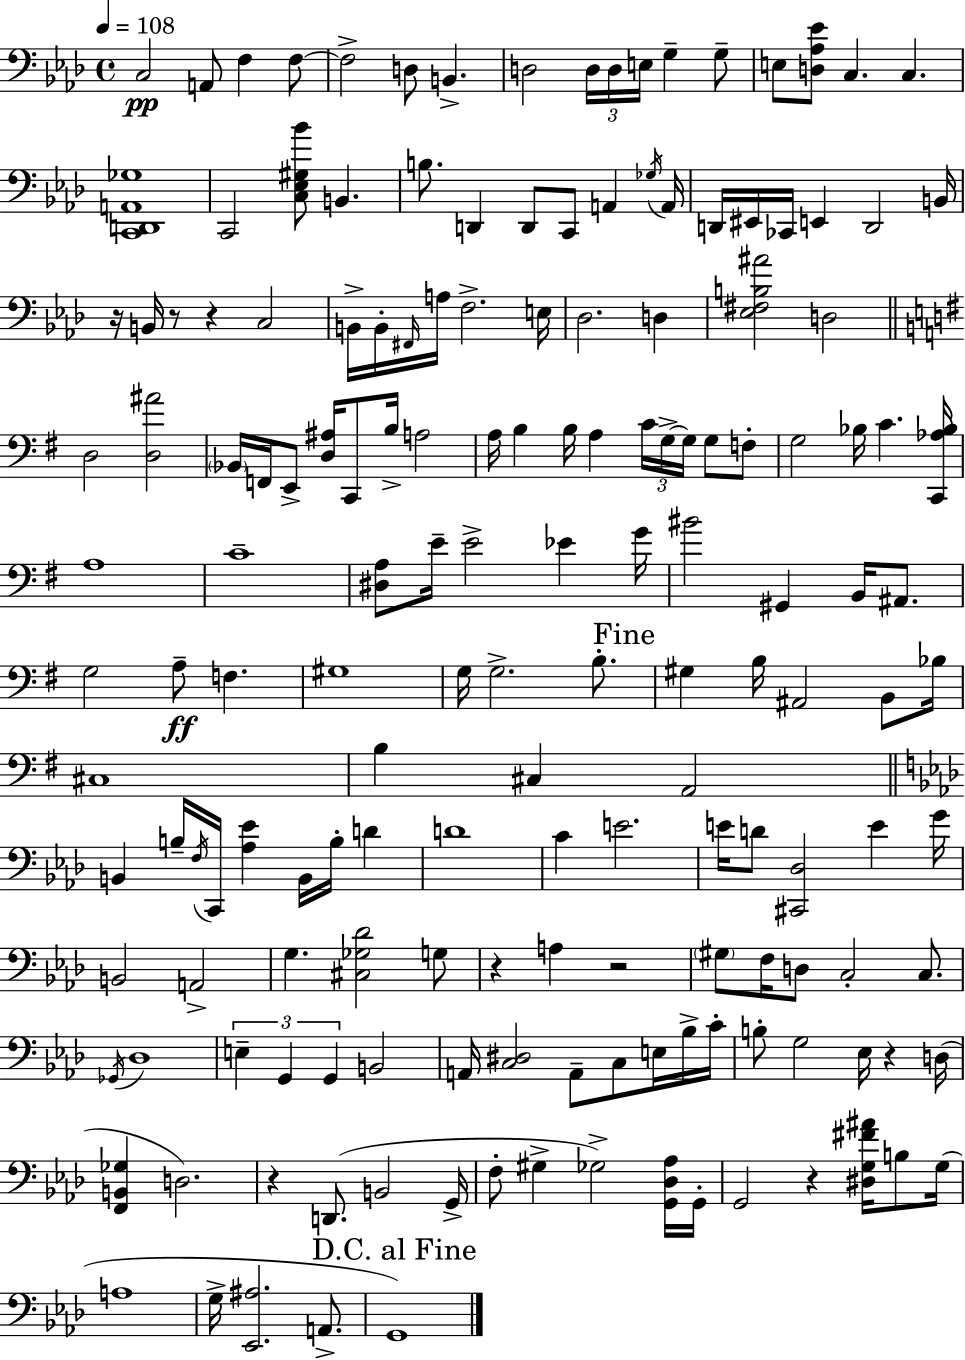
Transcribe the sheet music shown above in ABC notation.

X:1
T:
M:C
L:1/8
Q:1/4=108
K:Fm clef=bass
!pp!C,4 =A,, F,2 F,- | !accent!F,4 =D, !accent!=B,,3 | =D,4 (3=D,/2 =D,/2 =E,/2 !tenuto!G,2 !tenuto!G, | =E, [=D,A,_E] C,3 C,3 |
[C,,=D,,=A,,_G,]8 | C,,4 [C,E,^G,B] =B,,3 | =B,3/2 =D,,2 =D,, C,, =A,,2 {/_G,/2} =A,,/2 | =D,,/2 ^E,,/2 _C,,/2 =E,,2 =D,,4 =B,,/2 |
z/2 =B,,/2 z z2 C,4 | !accent!=B,,/2 .=B,,/2 {^F,,/2} =A,/2 !accent!=F,6 =E,/2 | D,6 =D,2 | [E,^F,=B,^A]4 =D,4 ||
K:Em clef=bass
D,4 [D,^A]4 | _B,,/2 =F,,/2 !accent!E,, [D,^A,]/2 C,, !accent!=B,/2 =A,4 | A,/2 B,2 B,/2 A,2 (3C/2 !accent!G,/2- G,/2 G, .=F, | G,4 _B,/2 C3 [C,,_A,_B,]/2 |
A,8 | !tenuto!C8 | [^D,A,] !tenuto!E/2 !accent!E4 _E2 G/2 | ^B4 ^G,,2 =B,,/2 ^A,,3/2 |
G,4 !ff!!tenuto!A, =F,3 | ^G,8 | G,/2 !accent!G,6 .B,3/2 "^Fine"| ^G,2 B,/2 ^A,,4 B,, _B,/2 |
^C,8 | B,2 ^C,2 A,,4 ||
K:Ab clef=bass
=B,,2 !tenuto!=B,/2 {/F,/2} C,,/2 [A,E]2 =B,,/2 .=B,/2 =D2 | =D8 | C2 =E6 | =E/2 =D [^C,,_D,]4 =E2 G/2 |
=B,,4 !accent!=A,,4 | G,3 [^C,_G,D]4 =G, | z2 =A,2 z4 | ^G, F,/2 =D, .C,4 C,3/2 |
{/_G,,/2} D,8 | (3!tenuto!=E,2 G,,2 G,,2 =B,,4 | =A,,/2 [C,^D,]4 !tenuto!=A,, C, =E,/2 !accent!B,/2 .C/2 | .=B, G,4 E,/2 z2 (=D,/2 |
[F,,=B,,_G,]2 =D,6) | z2 (=D,,3/2 =B,,4 !accent!G,,/2 | .F, !accent!^G,2 !accent!_G,4) [=G,,D,A,]/2 .=G,,/2 | G,,4 z2 [^D,G,^F^A]/2 =B, (G,/2 |
=A,8 | !accent!G,/2 [E,,^A,]6 !accent!=A,,3/2 | G,,8) "^D.C. al Fine"|]